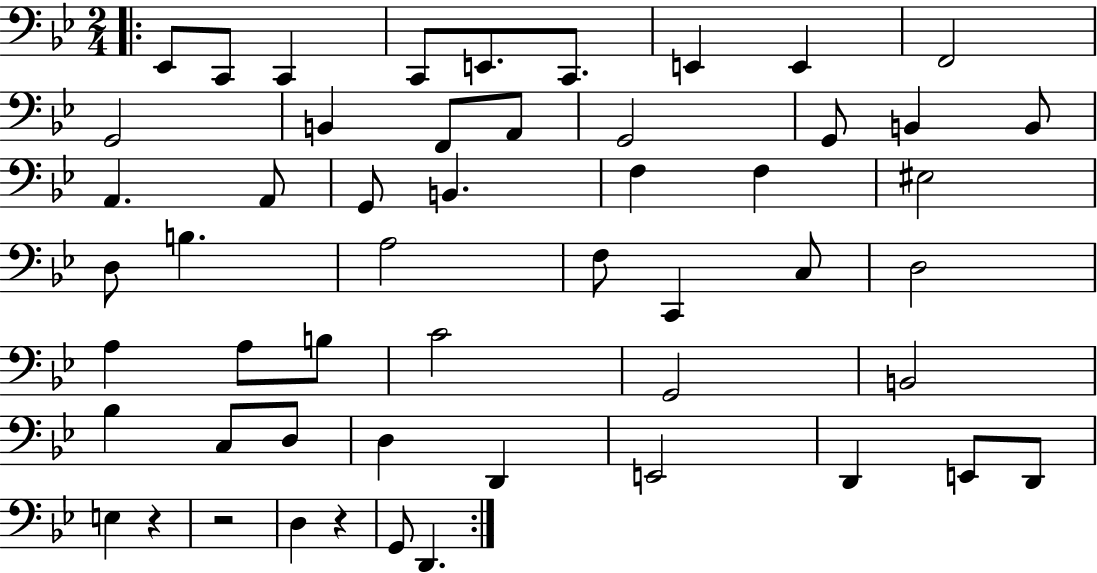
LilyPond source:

{
  \clef bass
  \numericTimeSignature
  \time 2/4
  \key bes \major
  \repeat volta 2 { \bar ".|:" ees,8 c,8 c,4 | c,8 e,8. c,8. | e,4 e,4 | f,2 | \break g,2 | b,4 f,8 a,8 | g,2 | g,8 b,4 b,8 | \break a,4. a,8 | g,8 b,4. | f4 f4 | eis2 | \break d8 b4. | a2 | f8 c,4 c8 | d2 | \break a4 a8 b8 | c'2 | g,2 | b,2 | \break bes4 c8 d8 | d4 d,4 | e,2 | d,4 e,8 d,8 | \break e4 r4 | r2 | d4 r4 | g,8 d,4. | \break }
}